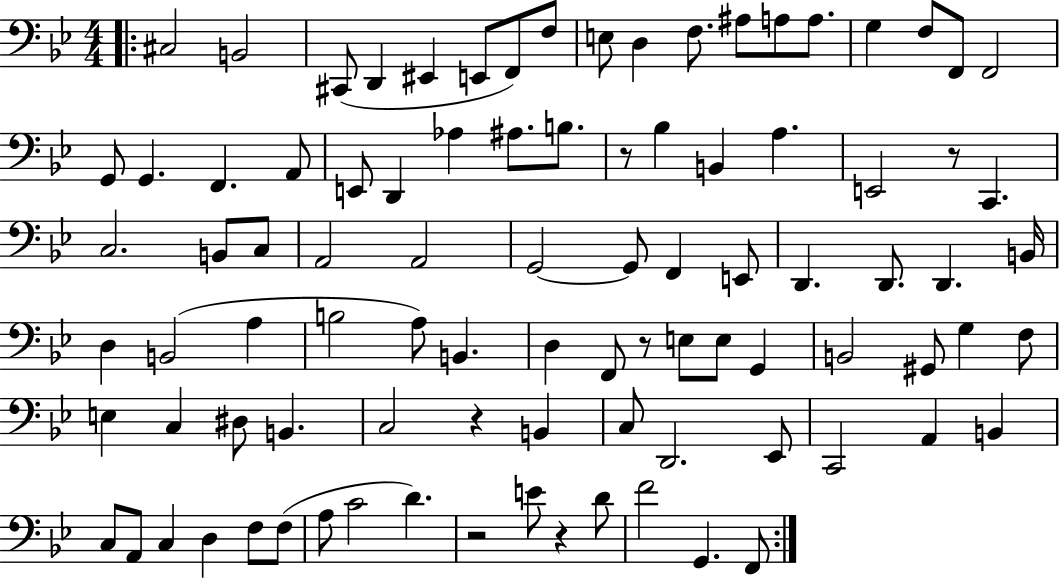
C#3/h B2/h C#2/e D2/q E#2/q E2/e F2/e F3/e E3/e D3/q F3/e. A#3/e A3/e A3/e. G3/q F3/e F2/e F2/h G2/e G2/q. F2/q. A2/e E2/e D2/q Ab3/q A#3/e. B3/e. R/e Bb3/q B2/q A3/q. E2/h R/e C2/q. C3/h. B2/e C3/e A2/h A2/h G2/h G2/e F2/q E2/e D2/q. D2/e. D2/q. B2/s D3/q B2/h A3/q B3/h A3/e B2/q. D3/q F2/e R/e E3/e E3/e G2/q B2/h G#2/e G3/q F3/e E3/q C3/q D#3/e B2/q. C3/h R/q B2/q C3/e D2/h. Eb2/e C2/h A2/q B2/q C3/e A2/e C3/q D3/q F3/e F3/e A3/e C4/h D4/q. R/h E4/e R/q D4/e F4/h G2/q. F2/e